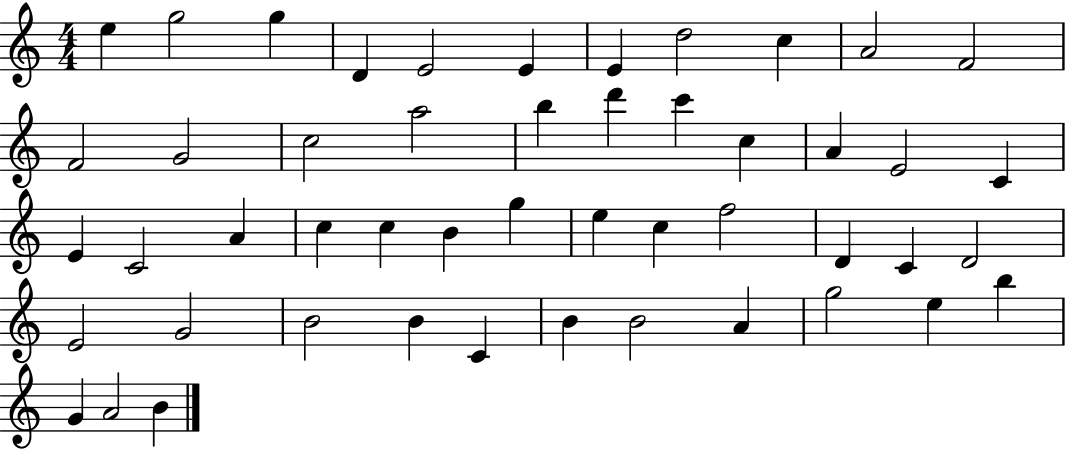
X:1
T:
M:4/4
L:1/8
K:C
e2 g4 g2 | D2 E4 E2 | E2 d4 c2 | A4 F4 |
F4 G4 | c4 a4 | b2 d'2 c'2 c2 | A2 E4 C2 |
E2 C4 A2 | c2 c2 B2 g2 | e2 c2 f4 | D2 C2 D4 |
E4 G4 | B4 B2 C2 | B2 B4 A2 | g4 e2 b2 |
G2 A4 B2 |]